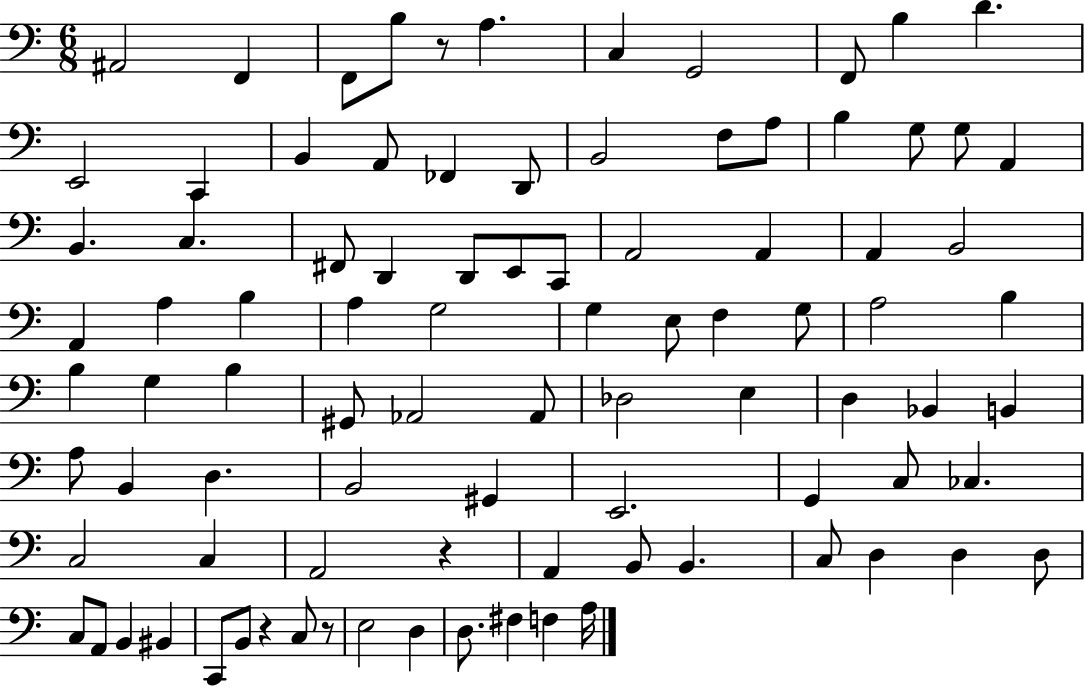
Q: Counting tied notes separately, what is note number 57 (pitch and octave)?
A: A3